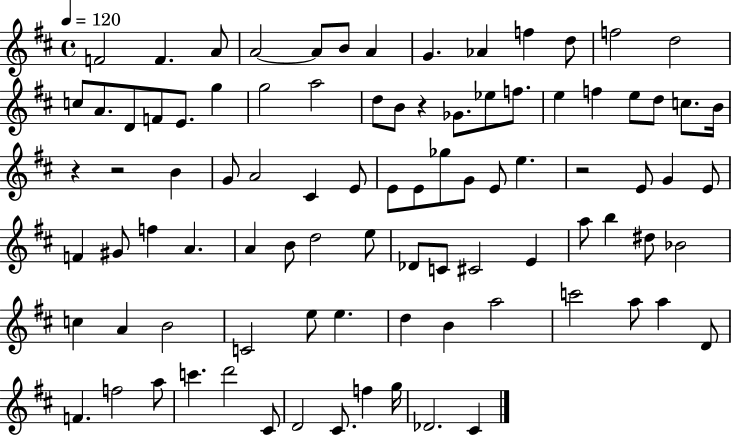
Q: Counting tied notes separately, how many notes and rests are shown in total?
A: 91